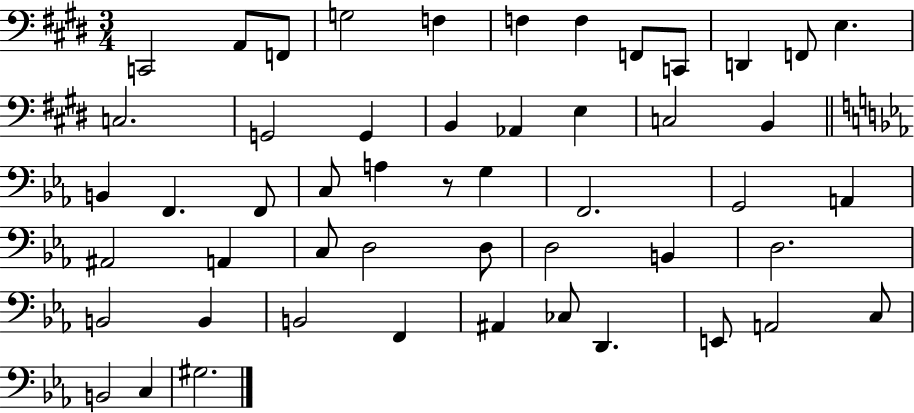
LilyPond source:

{
  \clef bass
  \numericTimeSignature
  \time 3/4
  \key e \major
  c,2 a,8 f,8 | g2 f4 | f4 f4 f,8 c,8 | d,4 f,8 e4. | \break c2. | g,2 g,4 | b,4 aes,4 e4 | c2 b,4 | \break \bar "||" \break \key ees \major b,4 f,4. f,8 | c8 a4 r8 g4 | f,2. | g,2 a,4 | \break ais,2 a,4 | c8 d2 d8 | d2 b,4 | d2. | \break b,2 b,4 | b,2 f,4 | ais,4 ces8 d,4. | e,8 a,2 c8 | \break b,2 c4 | gis2. | \bar "|."
}